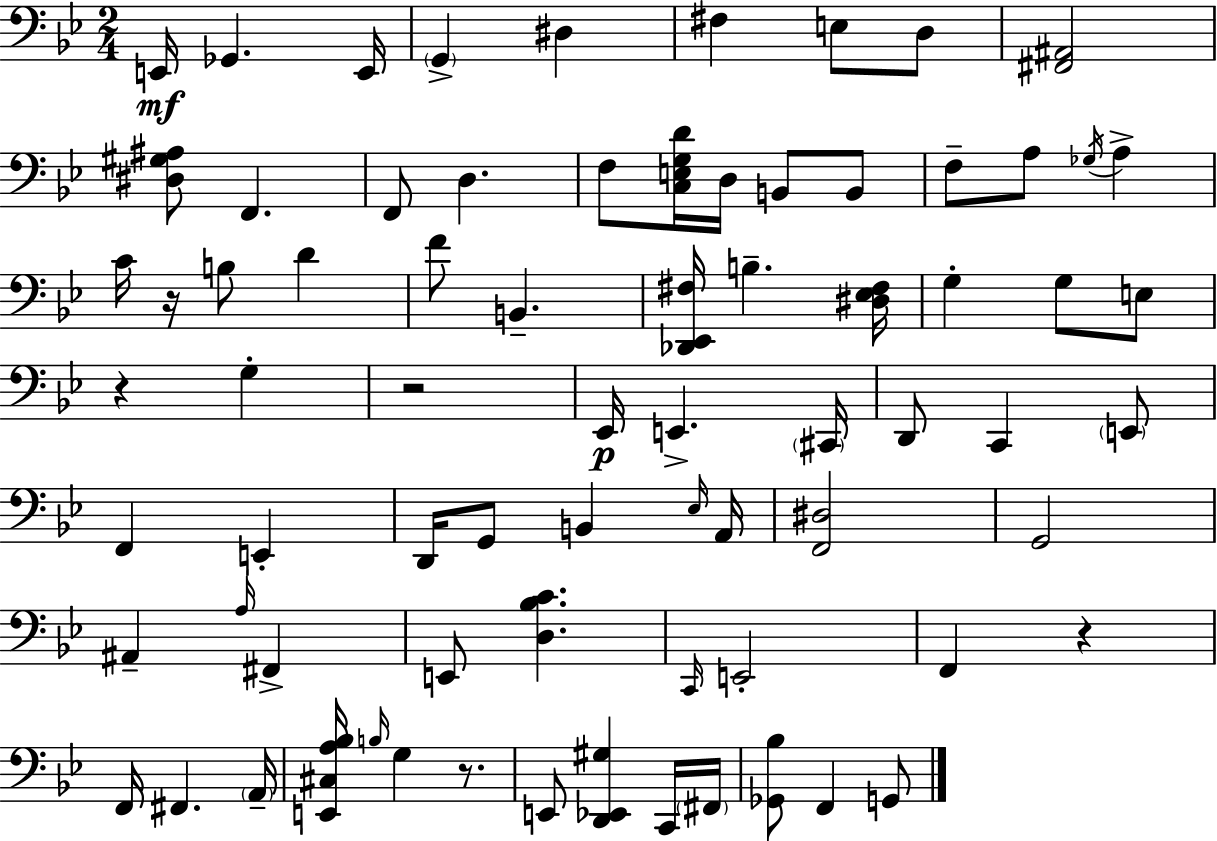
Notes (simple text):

E2/s Gb2/q. E2/s G2/q D#3/q F#3/q E3/e D3/e [F#2,A#2]/h [D#3,G#3,A#3]/e F2/q. F2/e D3/q. F3/e [C3,E3,G3,D4]/s D3/s B2/e B2/e F3/e A3/e {Gb3/s} A3/q C4/s R/s B3/e D4/q F4/e B2/q. [Db2,Eb2,F#3]/s B3/q. [D#3,Eb3,F#3]/s G3/q G3/e E3/e R/q G3/q R/h Eb2/s E2/q. C#2/s D2/e C2/q E2/e F2/q E2/q D2/s G2/e B2/q {Eb3/s} A2/s [F2,D#3]/h G2/h A#2/q {A3/s} F#2/q E2/e [D3,Bb3,C4]/q. {C2/s} E2/h F2/q R/q F2/s F#2/q. A2/s [E2,C#3,A3,Bb3]/s {B3/s} G3/q R/e. E2/e [D2,Eb2,G#3]/q C2/s F#2/s [Gb2,Bb3]/e F2/q G2/e